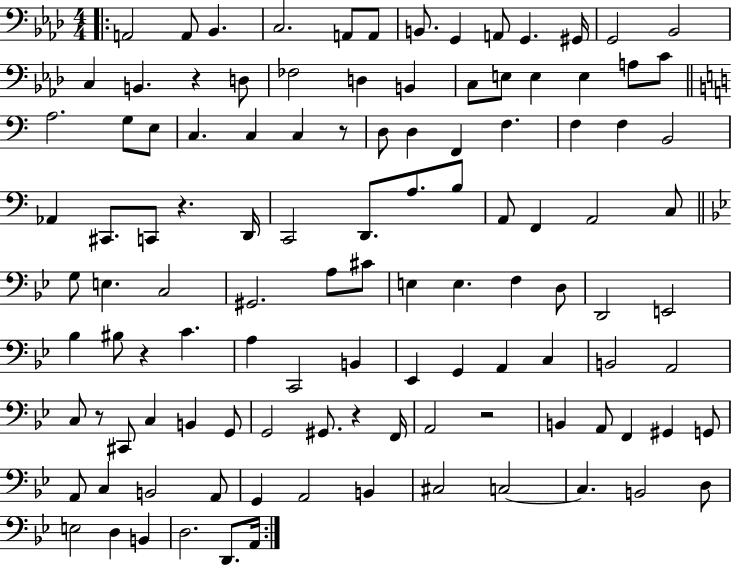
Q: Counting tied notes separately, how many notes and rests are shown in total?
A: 113